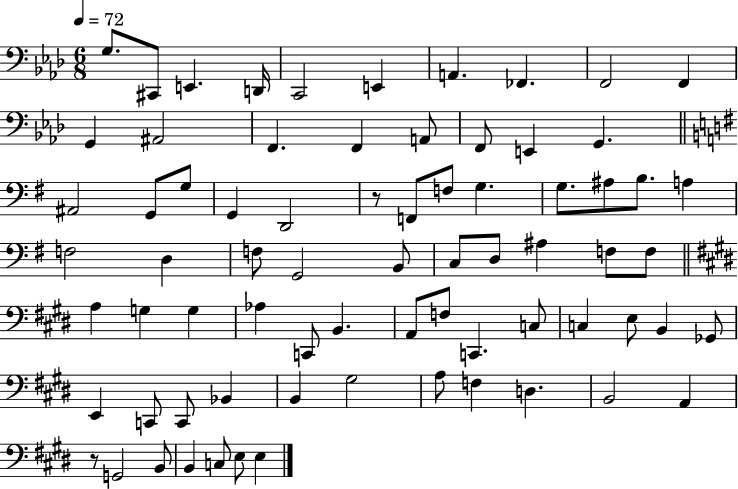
G3/e. C#2/e E2/q. D2/s C2/h E2/q A2/q. Fb2/q. F2/h F2/q G2/q A#2/h F2/q. F2/q A2/e F2/e E2/q G2/q. A#2/h G2/e G3/e G2/q D2/h R/e F2/e F3/e G3/q. G3/e. A#3/e B3/e. A3/q F3/h D3/q F3/e G2/h B2/e C3/e D3/e A#3/q F3/e F3/e A3/q G3/q G3/q Ab3/q C2/e B2/q. A2/e F3/e C2/q. C3/e C3/q E3/e B2/q Gb2/e E2/q C2/e C2/e Bb2/q B2/q G#3/h A3/e F3/q D3/q. B2/h A2/q R/e G2/h B2/e B2/q C3/e E3/e E3/q